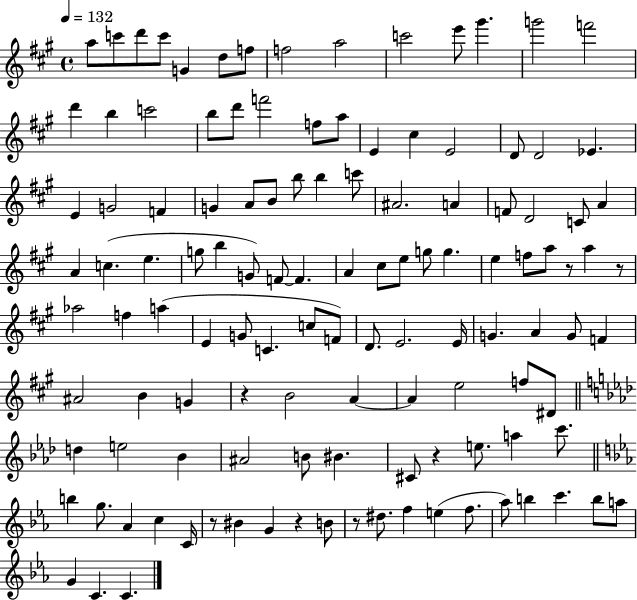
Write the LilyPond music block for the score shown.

{
  \clef treble
  \time 4/4
  \defaultTimeSignature
  \key a \major
  \tempo 4 = 132
  a''8 c'''8 d'''8 c'''8 g'4 d''8 f''8 | f''2 a''2 | c'''2 e'''8 gis'''4. | g'''2 f'''2 | \break d'''4 b''4 c'''2 | b''8 d'''8 f'''2 f''8 a''8 | e'4 cis''4 e'2 | d'8 d'2 ees'4. | \break e'4 g'2 f'4 | g'4 a'8 b'8 b''8 b''4 c'''8 | ais'2. a'4 | f'8 d'2 c'8 a'4 | \break a'4 c''4.( e''4. | g''8 b''4 g'8) f'8~ f'4. | a'4 cis''8 e''8 g''8 g''4. | e''4 f''8 a''8 r8 a''4 r8 | \break aes''2 f''4 a''4( | e'4 g'8 c'4. c''8 f'8) | d'8. e'2. e'16 | g'4. a'4 g'8 f'4 | \break ais'2 b'4 g'4 | r4 b'2 a'4~ | a'4 e''2 f''8 dis'8 | \bar "||" \break \key f \minor d''4 e''2 bes'4 | ais'2 b'8 bis'4. | cis'8 r4 e''8. a''4 c'''8. | \bar "||" \break \key ees \major b''4 g''8. aes'4 c''4 c'16 | r8 bis'4 g'4 r4 b'8 | r8 dis''8. f''4 e''4( f''8. | aes''8) b''4 c'''4. b''8 a''8 | \break g'4 c'4. c'4. | \bar "|."
}